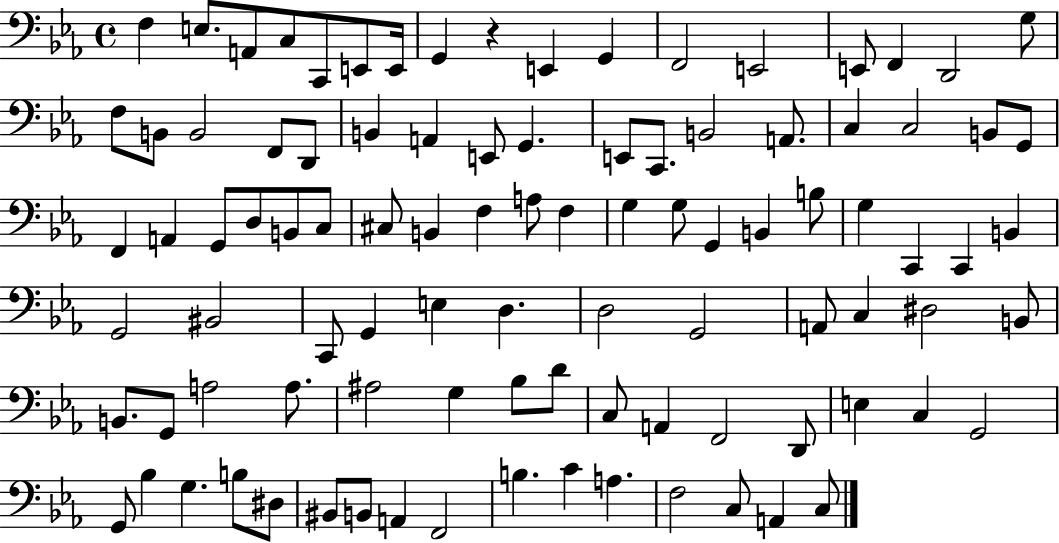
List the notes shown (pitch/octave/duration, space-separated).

F3/q E3/e. A2/e C3/e C2/e E2/e E2/s G2/q R/q E2/q G2/q F2/h E2/h E2/e F2/q D2/h G3/e F3/e B2/e B2/h F2/e D2/e B2/q A2/q E2/e G2/q. E2/e C2/e. B2/h A2/e. C3/q C3/h B2/e G2/e F2/q A2/q G2/e D3/e B2/e C3/e C#3/e B2/q F3/q A3/e F3/q G3/q G3/e G2/q B2/q B3/e G3/q C2/q C2/q B2/q G2/h B#2/h C2/e G2/q E3/q D3/q. D3/h G2/h A2/e C3/q D#3/h B2/e B2/e. G2/e A3/h A3/e. A#3/h G3/q Bb3/e D4/e C3/e A2/q F2/h D2/e E3/q C3/q G2/h G2/e Bb3/q G3/q. B3/e D#3/e B#2/e B2/e A2/q F2/h B3/q. C4/q A3/q. F3/h C3/e A2/q C3/e